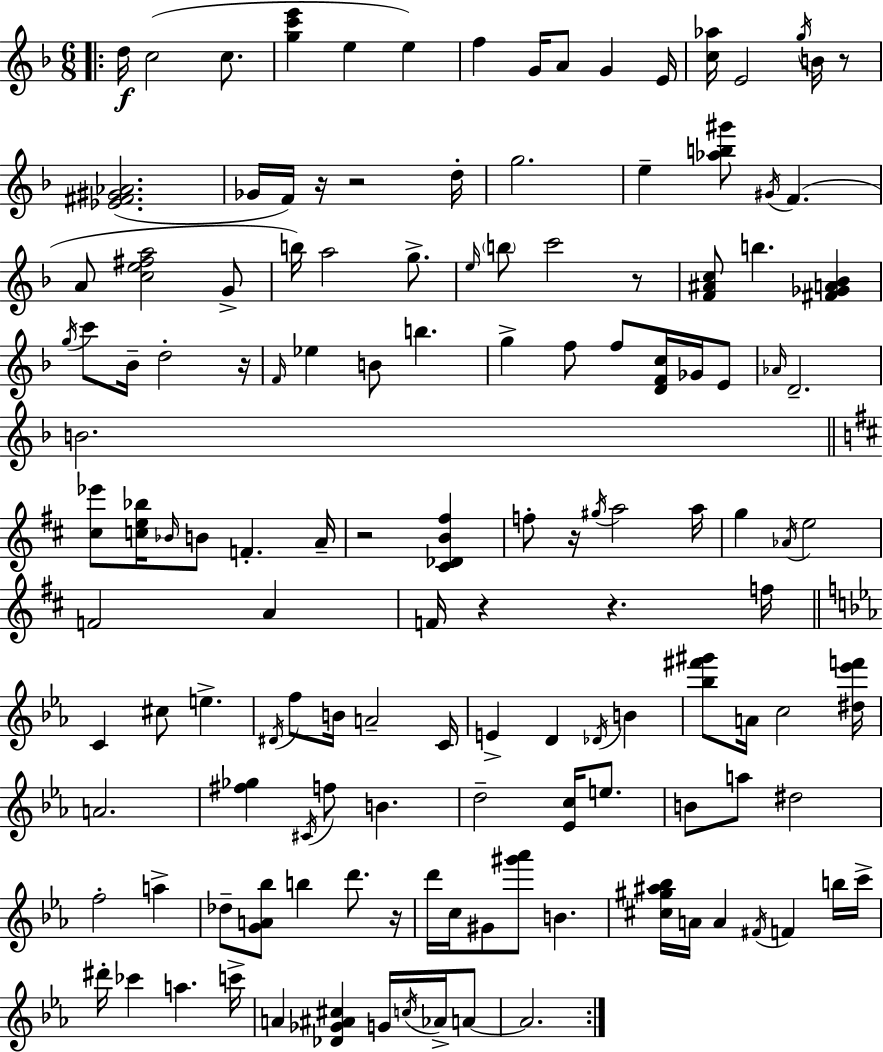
X:1
T:
M:6/8
L:1/8
K:Dm
|: !f!d/2 (c4 c3/2 | [gc'e']2 e2 e2) | f2 G/2 A G2 E/2 | [c_a]/2 E4 {/g/2} =B/2 z |
([_E^F^G_A]6 | _G/2 F/2) z/2 z4 .d/2 | g6 | !tenuto!e2 [_a=b^g'] {/^G/2} (F3 |
A [ce^fa]4 !accent!G | =b/2) a4 !accent!g3/2 | {e/2} =b c'4 z | [F^Ac] =b3 [^F_G=A_B]2 |
{/g/2} c' !tenuto!B/2 .d4 z/2 | {F/2} _e2 =B =b3 | !accent!g2 f f [DFc]/2 _G/2 E | {_A/2} !tenuto!D6 |
=B6 ||
K:D
[c_e'] [=c=e_b]/2 {_B/2} =B .=F3 !tenuto!A/2 | z4 [C_DBf]2 | .=f z/2 {/^g/2} a4 a/2 | g2 {/_A/2} e4 |
=F4 A2 | =F/2 z2 z3 =f/2 ||
K:Eb
C2 ^c !accent!=e3 | {/^D/2} f =B/2 !tenuto!=A4 C/2 | !accent!=E2 D2 {/_D/2} =B2 | [b^f'^g'] =A/2 c4 [^de'=f']/2 |
=A6 | [^f_g]2 {/^C/2} =f =B3 | !tenuto!d4 [Ec]/2 =e3/2 | =B =a ^d4 |
.f4 !accent!=a2 | !tenuto!_d [G=Ab] =b2 =d'3/2 z/2 | d'/2 c/2 ^G [^g'a'] =B3 | [^c^g^ab]/2 =A/2 =A2 {/^F/2} =F2 =b/2 !accent!=c'/2 |
.^d'/2 _c'2 =a3 !accent!=c'/2 | =A2 [_D_G^A^c]2 =G/2 {/=c/2} !accent!_A/2 =A- | =A6 :|